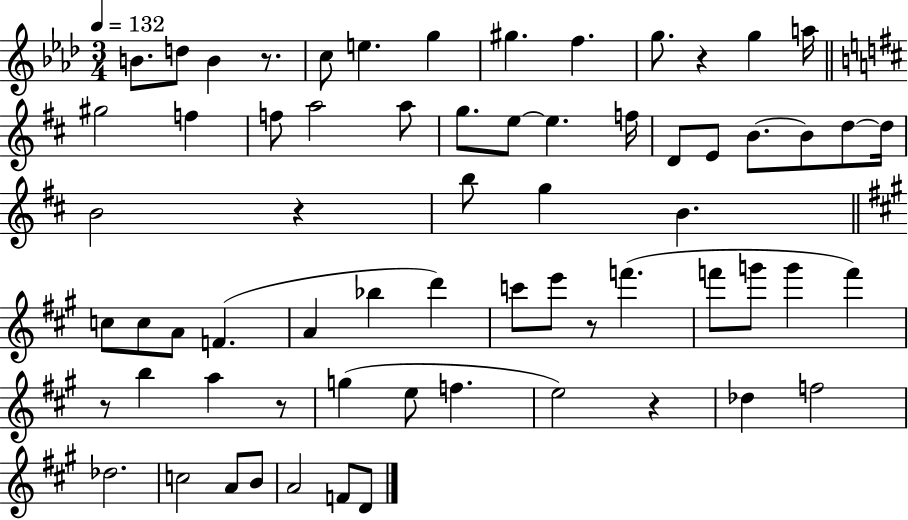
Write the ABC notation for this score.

X:1
T:
M:3/4
L:1/8
Q:1/4=132
K:Ab
=B3/2 =d =B2 z3/2 | c =e3 g2 | ^g3 f3 | g3/2 z2 g2 =a/2 ||
K:Bm
^g4 =f2 | =f a4 a | g3/2 e- e3 =f/2 | D E B3/2- B d- d/2 |
B4 z2 | b g2 B3 ||
K:A
=c =c A (=F3 | A2 _b2 d'2) | =c' e' z (=f'3 | =f' =g' =g'2 =f'2) |
z b2 a2 z | (=g2 e =f3 | e4) z2 | _d2 =f4 |
_d6 | =c4 A B | A4 =F D |]